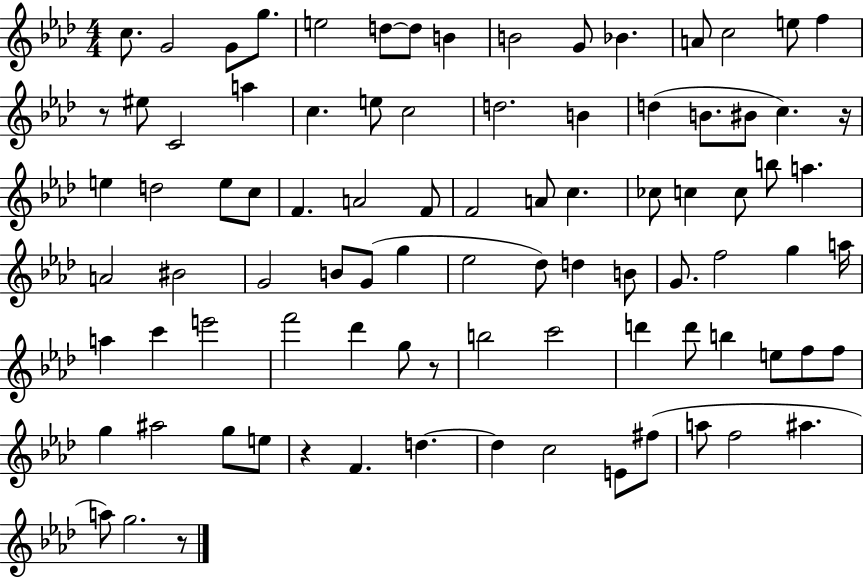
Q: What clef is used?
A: treble